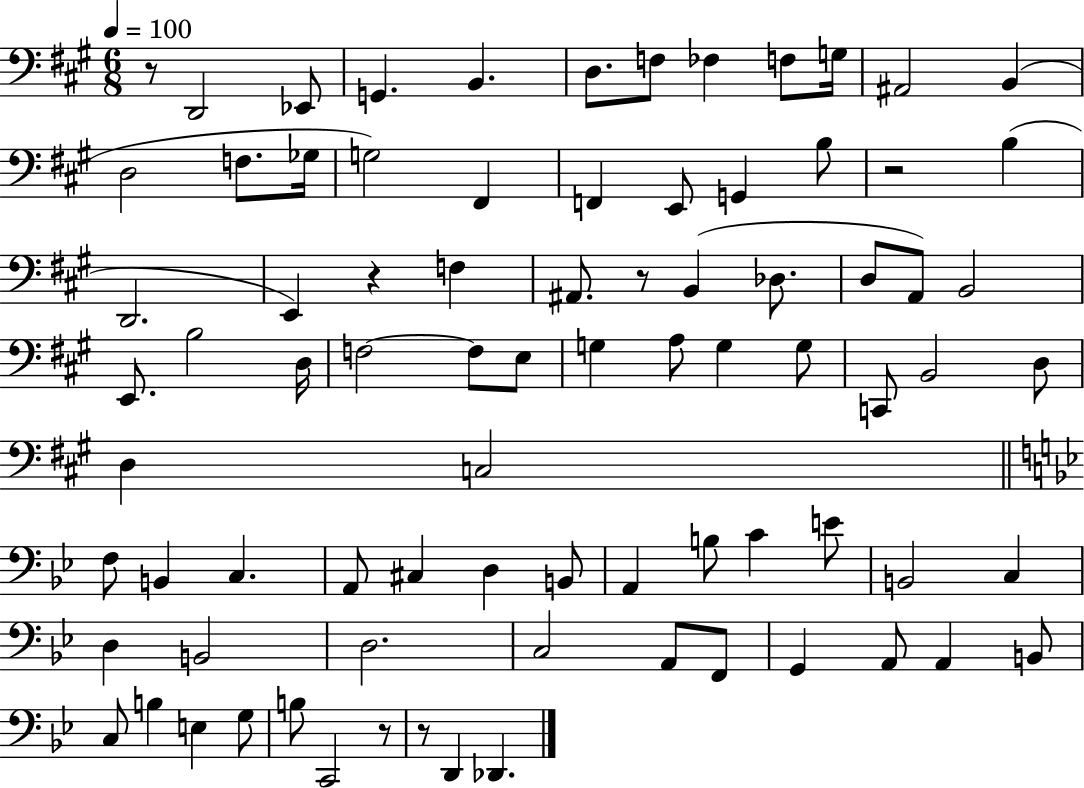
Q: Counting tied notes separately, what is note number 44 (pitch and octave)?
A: D3